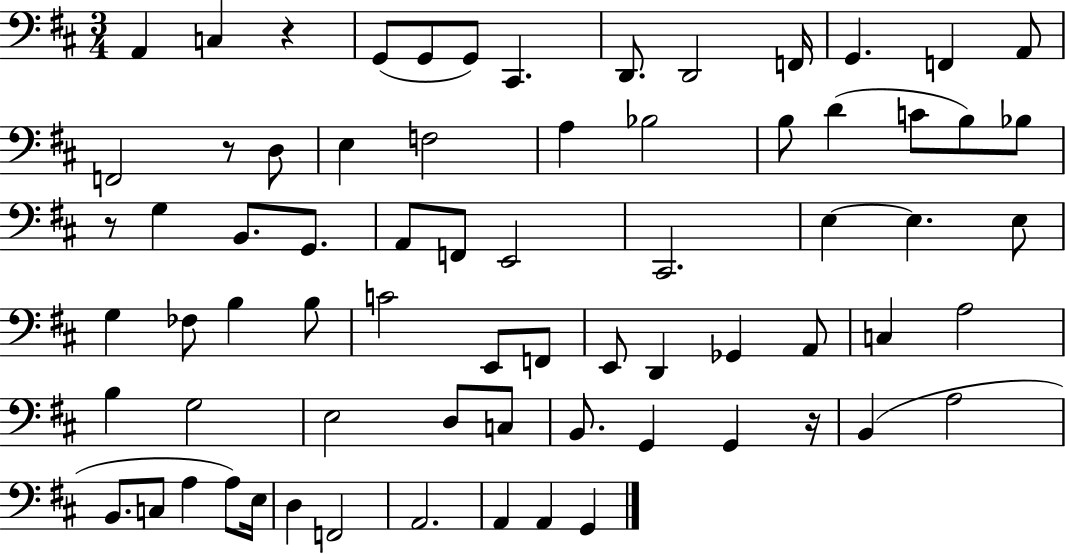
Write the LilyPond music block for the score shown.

{
  \clef bass
  \numericTimeSignature
  \time 3/4
  \key d \major
  a,4 c4 r4 | g,8( g,8 g,8) cis,4. | d,8. d,2 f,16 | g,4. f,4 a,8 | \break f,2 r8 d8 | e4 f2 | a4 bes2 | b8 d'4( c'8 b8) bes8 | \break r8 g4 b,8. g,8. | a,8 f,8 e,2 | cis,2. | e4~ e4. e8 | \break g4 fes8 b4 b8 | c'2 e,8 f,8 | e,8 d,4 ges,4 a,8 | c4 a2 | \break b4 g2 | e2 d8 c8 | b,8. g,4 g,4 r16 | b,4( a2 | \break b,8. c8 a4 a8) e16 | d4 f,2 | a,2. | a,4 a,4 g,4 | \break \bar "|."
}